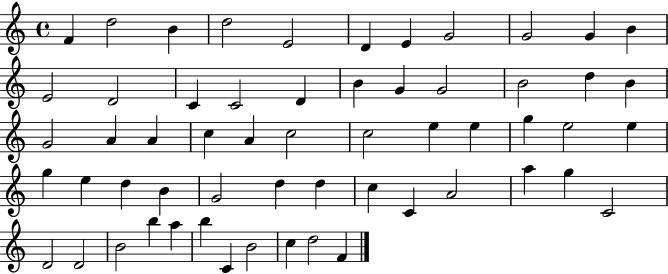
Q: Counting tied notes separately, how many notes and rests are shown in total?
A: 58